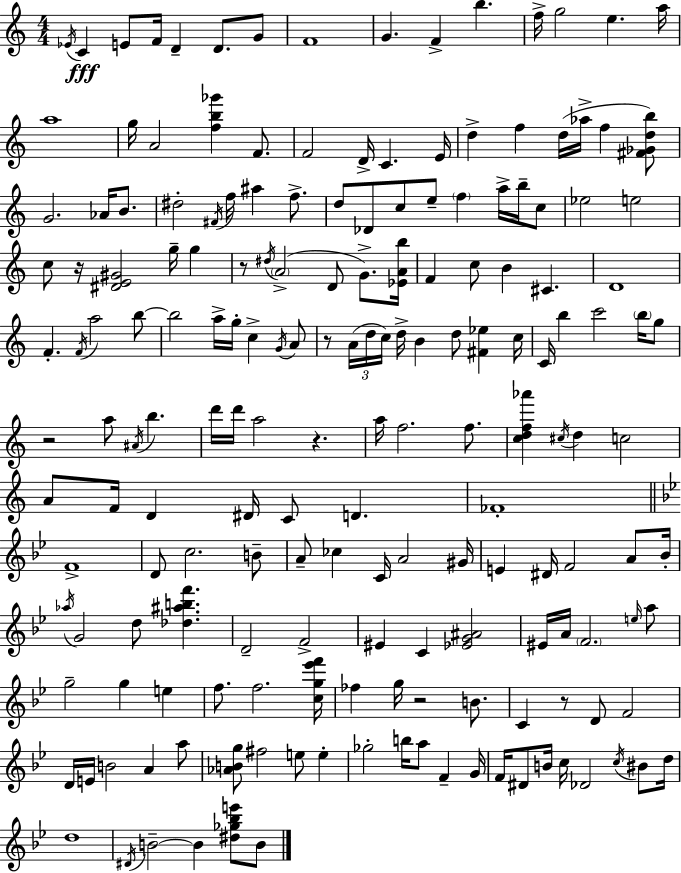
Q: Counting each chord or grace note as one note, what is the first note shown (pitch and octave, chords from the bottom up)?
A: Eb4